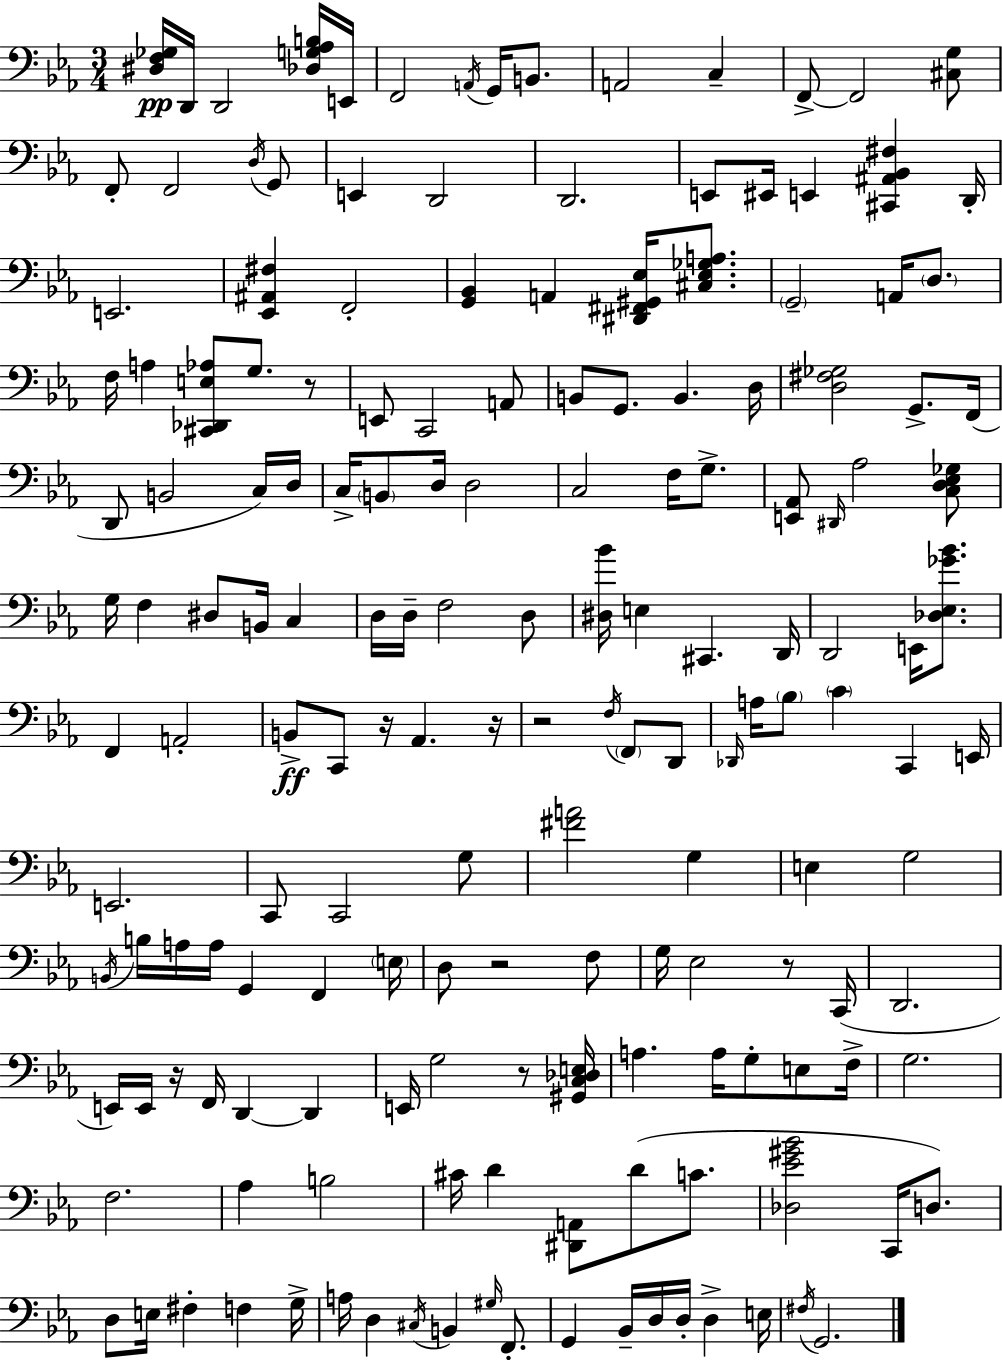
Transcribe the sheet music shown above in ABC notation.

X:1
T:
M:3/4
L:1/8
K:Eb clef=bass
!pp![^D,F,_G,]/2 =D,,/2 =D,,4 [_D,=G,A,=B,]/2 =E,,/2 | F,,4 {/=A,,/2} G,,/2 =B,,3/2 | =A,,4 !tenuto!C,2 | !accent!F,,- F,,4 [^C,G,] |
.F,, F,,4 {/D,/2} G,, | =E,,2 D,,4 | D,,6 | =E,, ^E,,/2 =E,,2 [^C,,^A,,B,,^F,]2 .D,,/2 |
=E,,6 | [E,,^A,,^F,]2 .=F,,4 | [G,,B,,]2 =A,,2 [^D,,^F,,^G,,E,]/2 [^C,E,_G,=A,]3/2 | !tenuto!G,,4 =A,,/2 D,3/2 |
F,/2 =A,2 [^C,,_D,,=E,_A,] G,3/2 z | =E,, C,,4 =A,, | =B,, G,,3/2 =B,,3 D,/2 | [D,^F,_G,]4 !accent!=G,,3/2 (=F,,/2 |
D,, =B,,4 C,/2) D,/2 | !accent!C,/2 =B,, D,/2 D,4 | C,4 F,/2 !accent!G,3/2 | [=E,,A,,] {^D,,/2} A,4 [C,=D,_E,_G,] |
G,/2 F,2 ^D, =B,,/2 C,2 | D,/2 !tenuto!D,/2 F,4 D, | [^D,B]/2 =E,2 ^C,,3 =D,,/2 | D,,4 =E,,/2 [_D,_E,_GB]3/2 |
F,,2 .=A,,4 | !ff!!accent!=B,, C,, z/2 A,,3 z/2 | z4 {/F,/2} F,, D,, | {_D,,/2} =A,/2 B, C2 C,,2 =E,,/2 |
=E,,6 | C,, C,,4 G, | [^F=A]4 G,2 | =E,2 G,4 |
{/=B,,/2} =B,/2 =A,/2 =A,/2 G,,2 F,,2 =E,/2 | D, z4 F, | G,/2 E,4 z (C,,/2 | D,,6 |
=E,,/2) =E,,/2 z/2 F,,/2 D,,2- D,,2 | =E,,/2 G,4 z [^G,,C,_D,=E,]/2 | =A,3 =A,/2 .G, =E, !accent!F,/2 | G,6 |
F,6 | A,2 =B,4 | ^C/2 D2 [^D,,=A,,] (=D =C3/2 | [_D,E^GB]4 C,,/2 =D,3/2) |
D, =E,/2 .^F,2 =F,2 !accent!G,/2 | =A,/2 D,2 {/^C,/2} =B,,2 {^G,/2} .F,,3/2 | G,,2 !tenuto!B,,/2 D,/2 .D,/2 !accent!D,2 =E,/2 | {/^F,/2} G,,6 |]